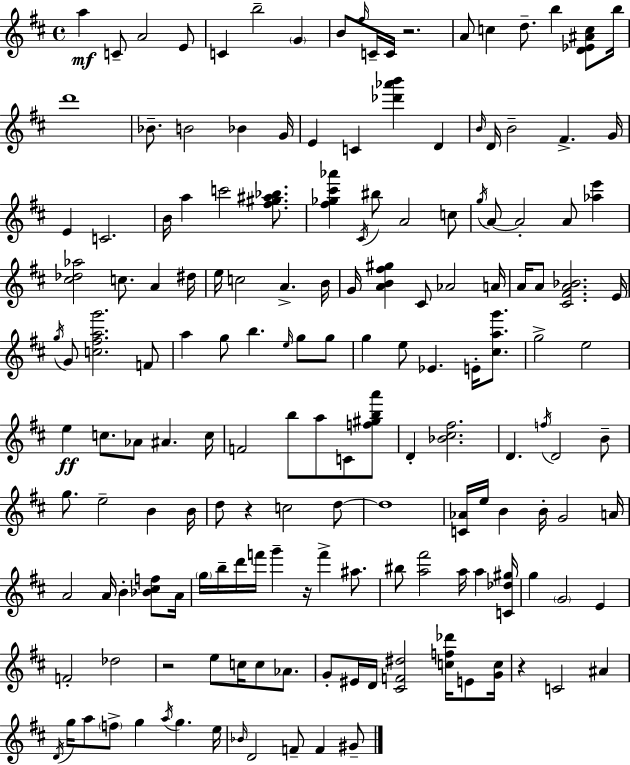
X:1
T:
M:C
L:1/8
K:D
!mf!a2 !tenuto!=C A4 E | =C2 !tenuto!b4 G2 | B {f/2} !tenuto!=C/2 =C/2 z6 | A =c2 !tenuto!d3/2 b2 [D_E^A=c] b/2 |
d'8 | !tenuto!_B3/2 =B4 _B2 G/2 | E2 =C2 [_d'_a'b']2 =D2 | {B/2} D/2 !tenuto!B4 !accent!F3 G/2 |
E2 =C6 | B/2 a2 =c'4 [f^g^a_b]3/2 | [f_gc'_a']2 {/C/2} ^b =A4 =c | {/g/2} A- .A4 A [_ae']2 |
[c_d_a]4 =c3/2 =A2 ^d/2 | e/2 =c4 !accent!A3 B/2 | G/2 [ABf^g]2 C _A4 =A/2 | A/2 A [CFA_B]6 E/2 |
{/g/2} G [=cfag']6 =F | a2 g b3 {e/2} g g | g2 e _E3 .=E/2 [cag']3/2 | !accent!g4 e4 |
!ff!e2 =c3/2 _A ^A3 =c/2 | =F4 b a =C [=f^gba'] | .D2 [_Bcf]6 | D3 {/=f/2} D4 !tenuto!B |
g3/2 !tenuto!e4 B2 B/2 | d z2 =c4 d- | d8 | [=C_A]/2 e/2 B2 .B/2 G4 =A/2 |
A4 A/2 .B2 [_Bc=f] A/2 | g/2 !tenuto!b/2 d'/2 =f'/2 !tenuto!g'2 z/2 !accent!=f'2 ^a3/2 | ^b [af']4 a/2 a2 [=C_d^g]/2 | g2 G4 E2 |
.=F4 _d4 | z4 e =c/2 =c _A3/2 | .G ^E/2 D/2 [C=F^d]4 [=c=f_d']/2 =E [G=c]/2 | z2 =C4 ^A2 |
{/D/2} g/2 a !accent!=f g2 {/a/2} g3 e/2 | {_B/2} D4 !tenuto!=F =F2 !tenuto!^G |]